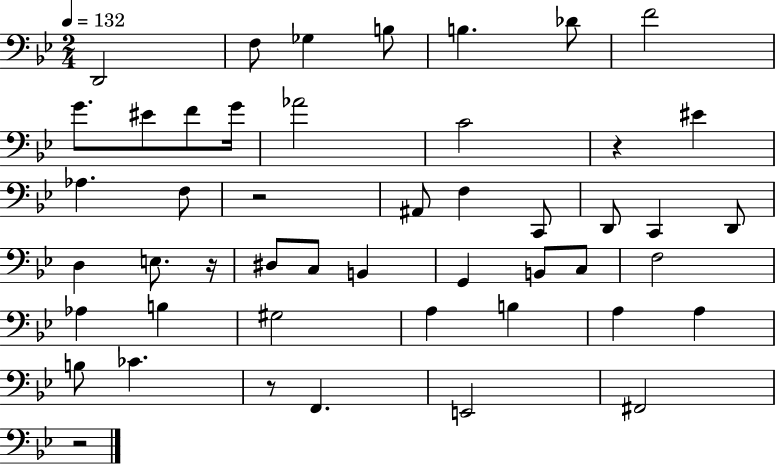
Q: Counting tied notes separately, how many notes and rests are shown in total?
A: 48